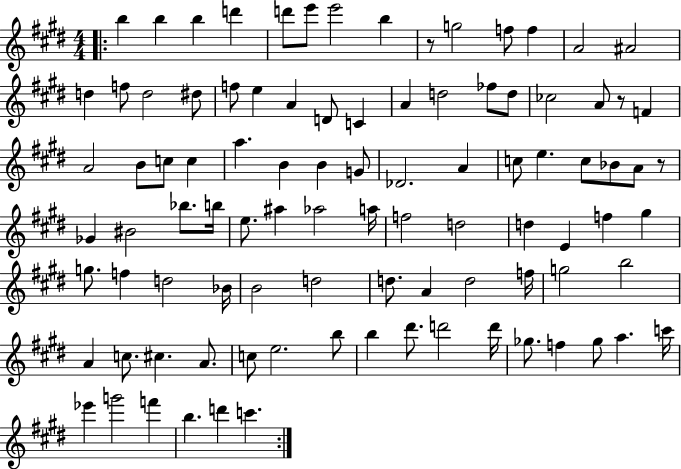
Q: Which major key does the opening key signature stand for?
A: E major